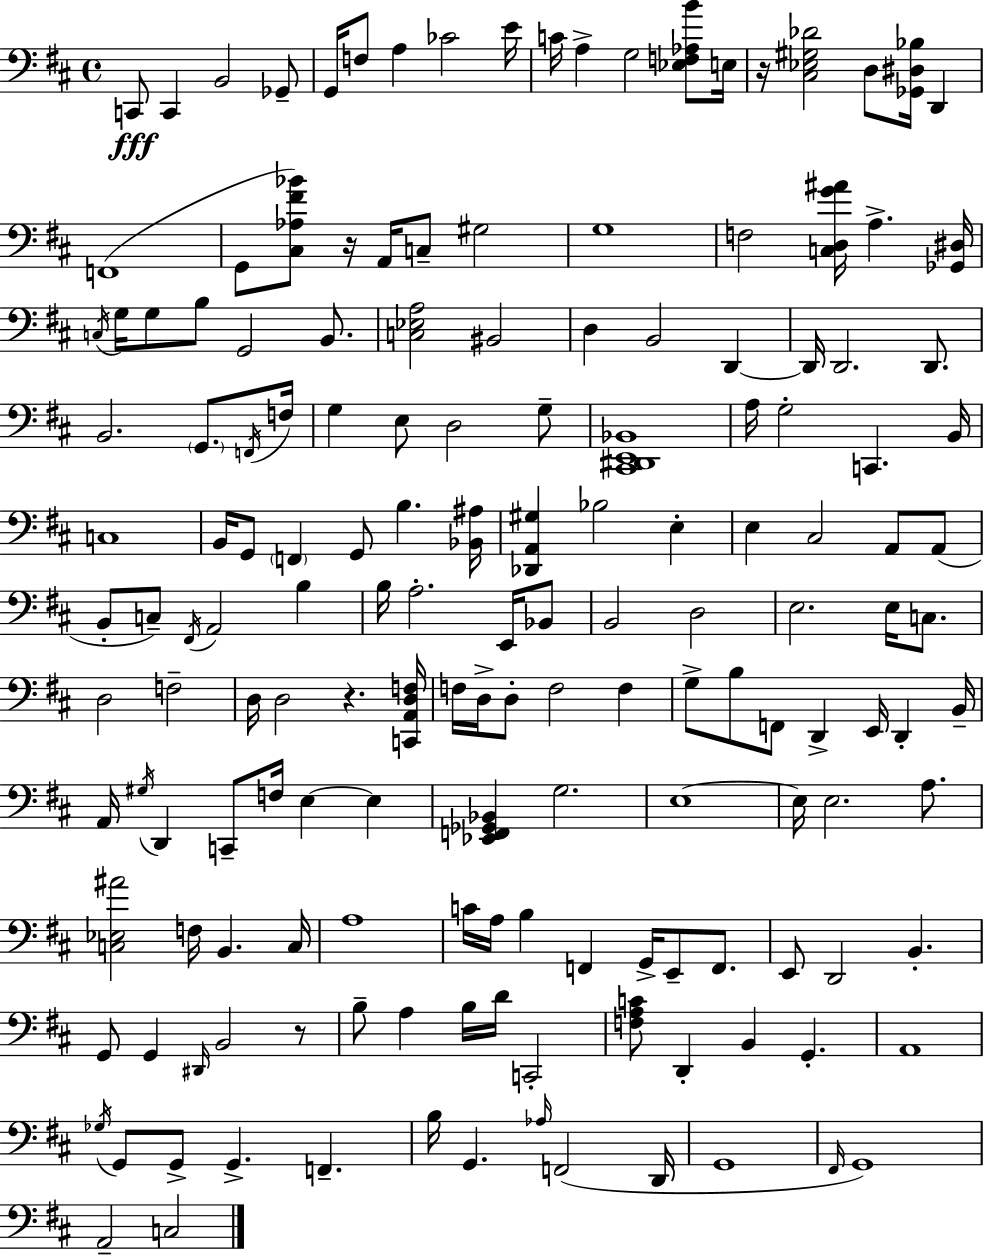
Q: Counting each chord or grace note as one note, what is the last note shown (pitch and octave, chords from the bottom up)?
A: C3